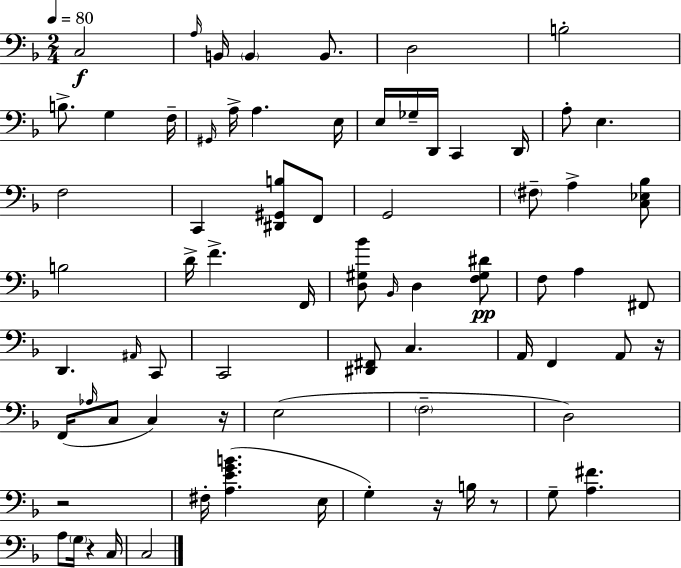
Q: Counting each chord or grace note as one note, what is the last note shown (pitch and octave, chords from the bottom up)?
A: C3